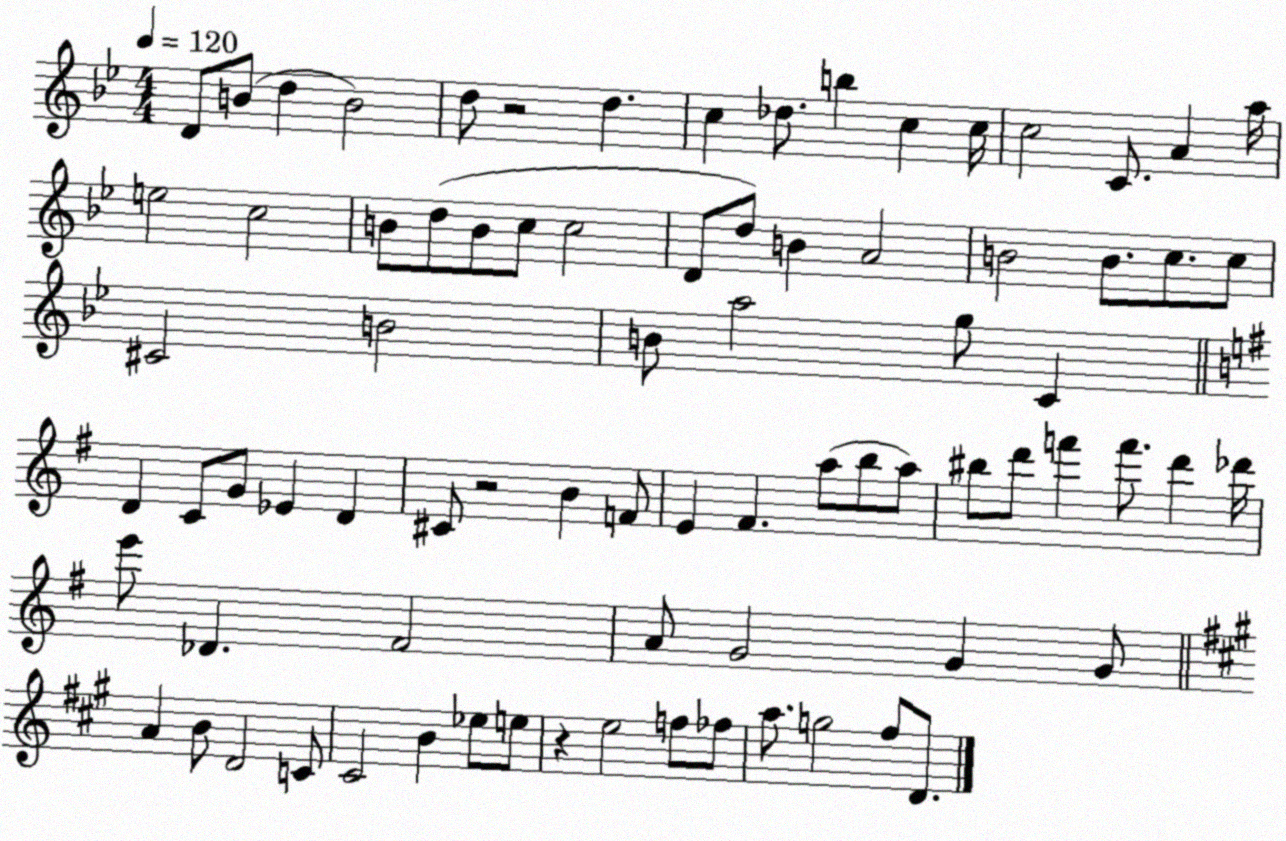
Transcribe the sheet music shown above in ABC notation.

X:1
T:
M:4/4
L:1/8
Q:1/4=120
K:Bb
D (=B d2 =B4) | d z4 d3 | c2 _d3/2 =b2 c2 c/2 | c4 C3/2 A2 a/2 |
=e4 c4 | =B (d =B c c4 | D d) =B2 A4 | =B4 =B3/2 c3/2 c |
^C4 =B4 | =B a4 g C2 ||
K:G
D2 C G _E2 D2 | ^C z4 B2 =F | E2 F3 (a b a) | ^b d' =f'2 =f'3/2 d'2 _d'/2 |
e' _D3 F4 | A G4 G2 G ||
K:A
A2 B D4 =C | C4 B2 _e =e | z2 e4 =f _f | a3/2 =g4 f D3/2 |]